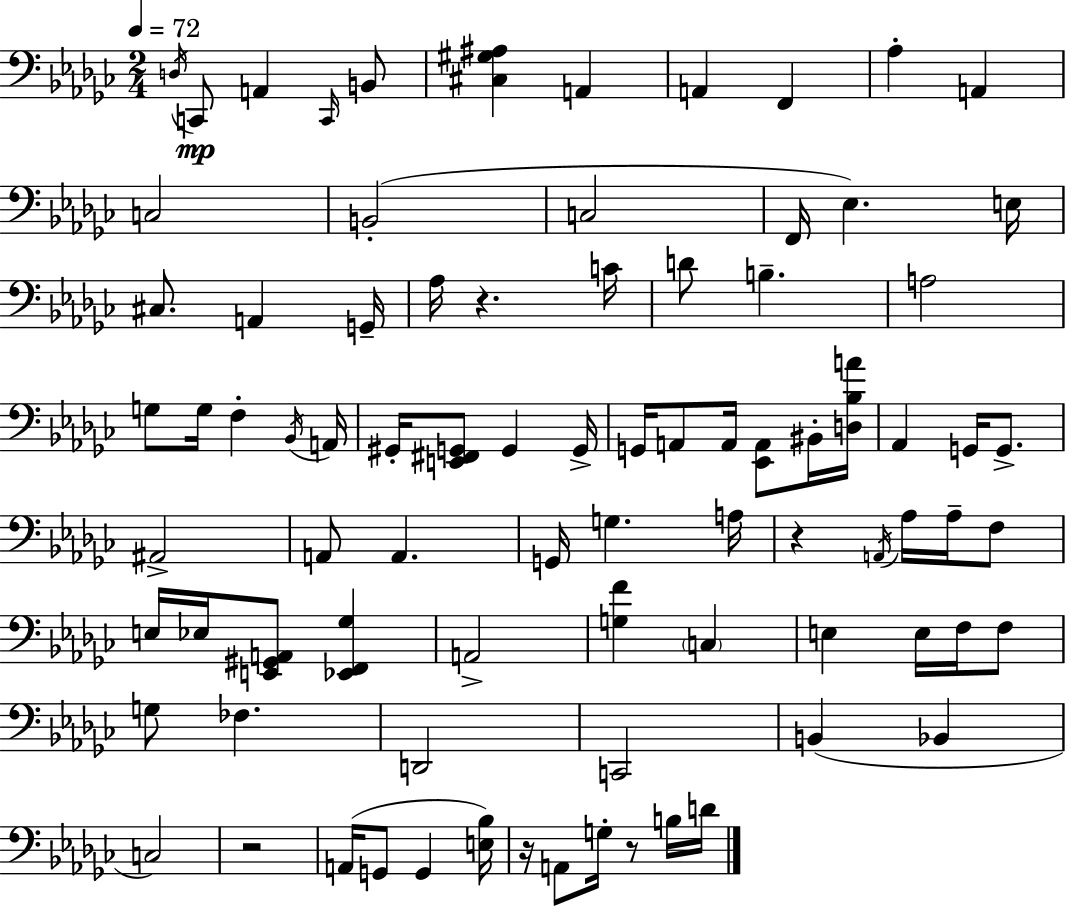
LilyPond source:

{
  \clef bass
  \numericTimeSignature
  \time 2/4
  \key ees \minor
  \tempo 4 = 72
  \acciaccatura { d16 }\mp c,8 a,4 \grace { c,16 } b,8 | <cis gis ais>4 a,4 | a,4 f,4 | aes4-. a,4 | \break c2 | b,2-.( | c2 | f,16 ees4.) e16 | \break cis8. a,4 g,16-- | aes16 r4. c'16 | d'8 b4.-- | a2 | \break g8 g16 f4-. \acciaccatura { bes,16 } a,16 | gis,16-. <e, fis, g,>8 g,4 g,16-> | g,16 a,8 a,16 <ees, a,>8 bis,16-. <d bes a'>16 | aes,4 g,16 g,8.-> | \break ais,2-> | a,8 a,4. | g,16 g4. a16 | r4 \acciaccatura { a,16 } aes16 aes16-- f8 | \break e16 ees16 <e, gis, a,>8 <ees, f, ges>4 | a,2-> | <g f'>4 \parenthesize c4 | e4 e16 f16 f8 | \break g8 fes4. | d,2 | c,2 | b,4( bes,4 | \break c2) | r2 | a,16( g,8 g,4 <e bes>16) | r16 a,8 g16-. r8 b16 d'16 | \break \bar "|."
}